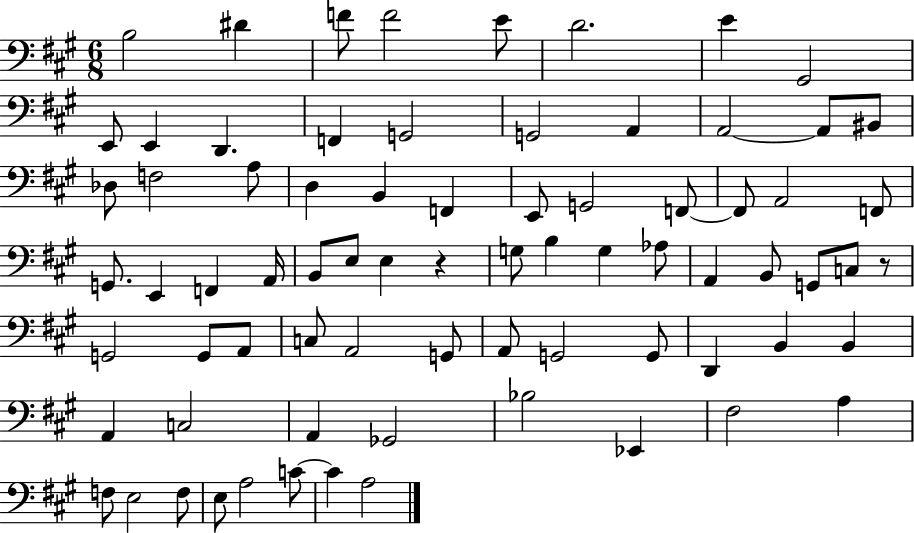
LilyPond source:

{
  \clef bass
  \numericTimeSignature
  \time 6/8
  \key a \major
  b2 dis'4 | f'8 f'2 e'8 | d'2. | e'4 gis,2 | \break e,8 e,4 d,4. | f,4 g,2 | g,2 a,4 | a,2~ a,8 bis,8 | \break des8 f2 a8 | d4 b,4 f,4 | e,8 g,2 f,8~ | f,8 a,2 f,8 | \break g,8. e,4 f,4 a,16 | b,8 e8 e4 r4 | g8 b4 g4 aes8 | a,4 b,8 g,8 c8 r8 | \break g,2 g,8 a,8 | c8 a,2 g,8 | a,8 g,2 g,8 | d,4 b,4 b,4 | \break a,4 c2 | a,4 ges,2 | bes2 ees,4 | fis2 a4 | \break f8 e2 f8 | e8 a2 c'8~ | c'4 a2 | \bar "|."
}